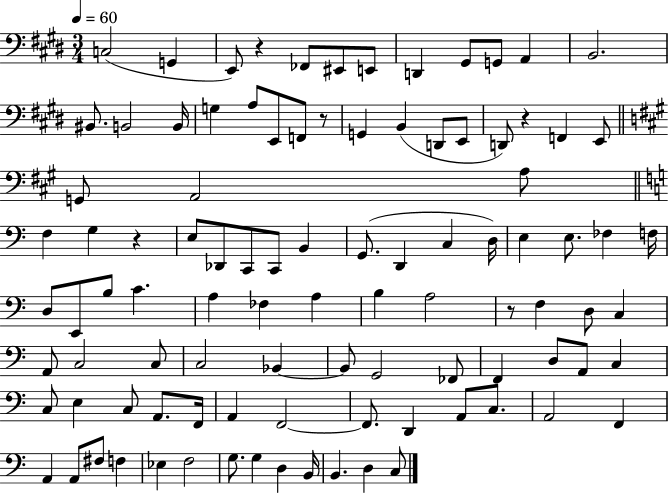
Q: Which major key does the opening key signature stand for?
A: E major